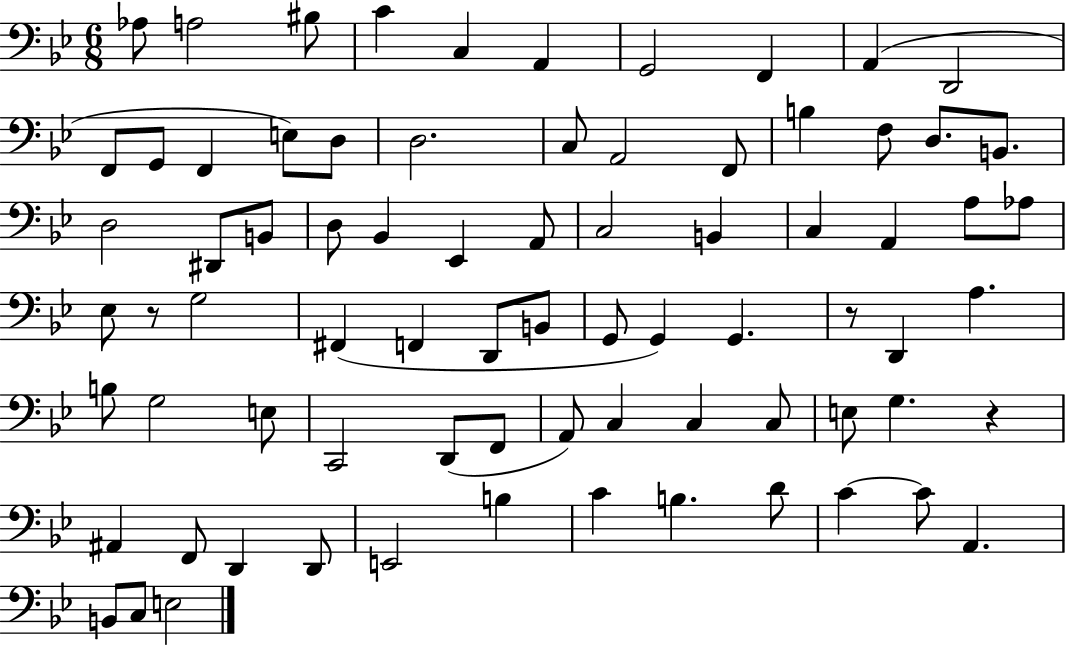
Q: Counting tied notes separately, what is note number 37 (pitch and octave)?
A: Eb3